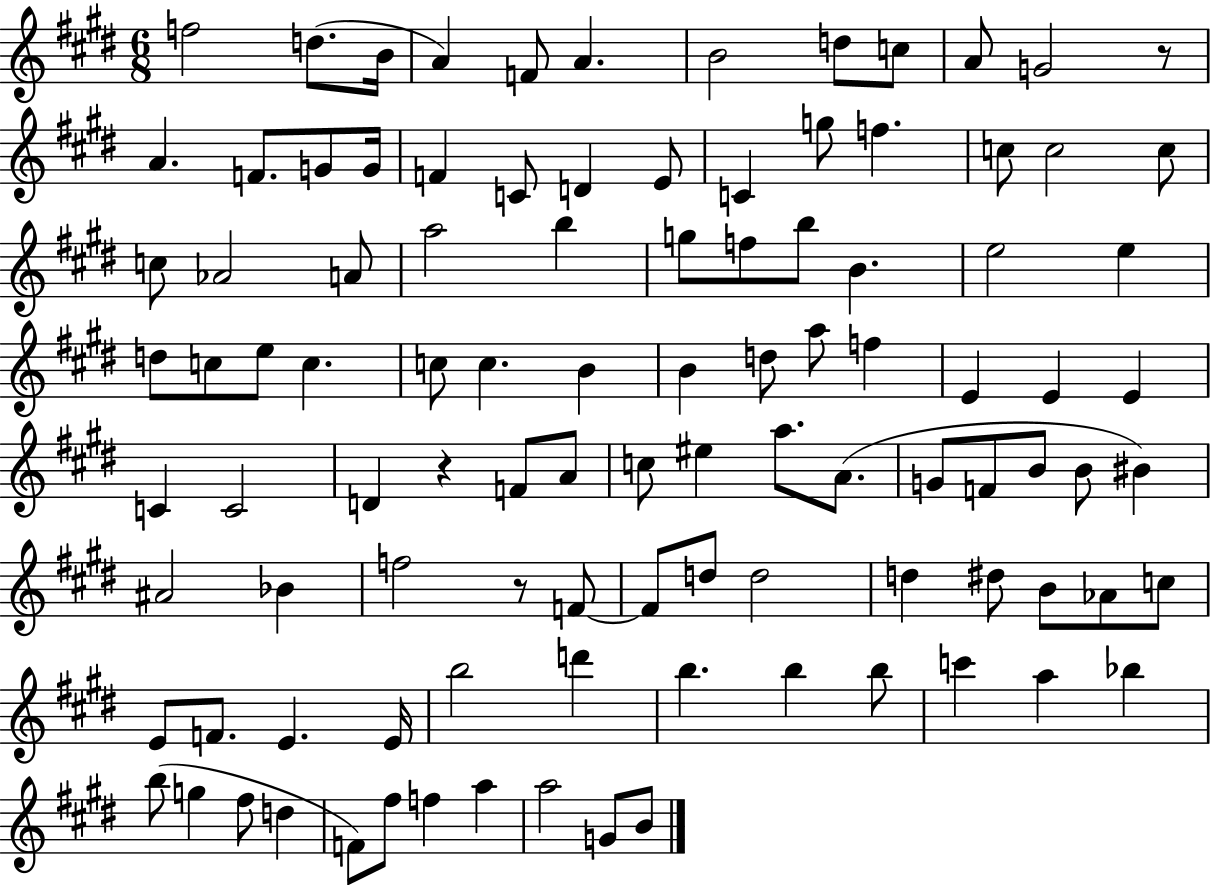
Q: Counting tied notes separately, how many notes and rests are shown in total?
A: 102